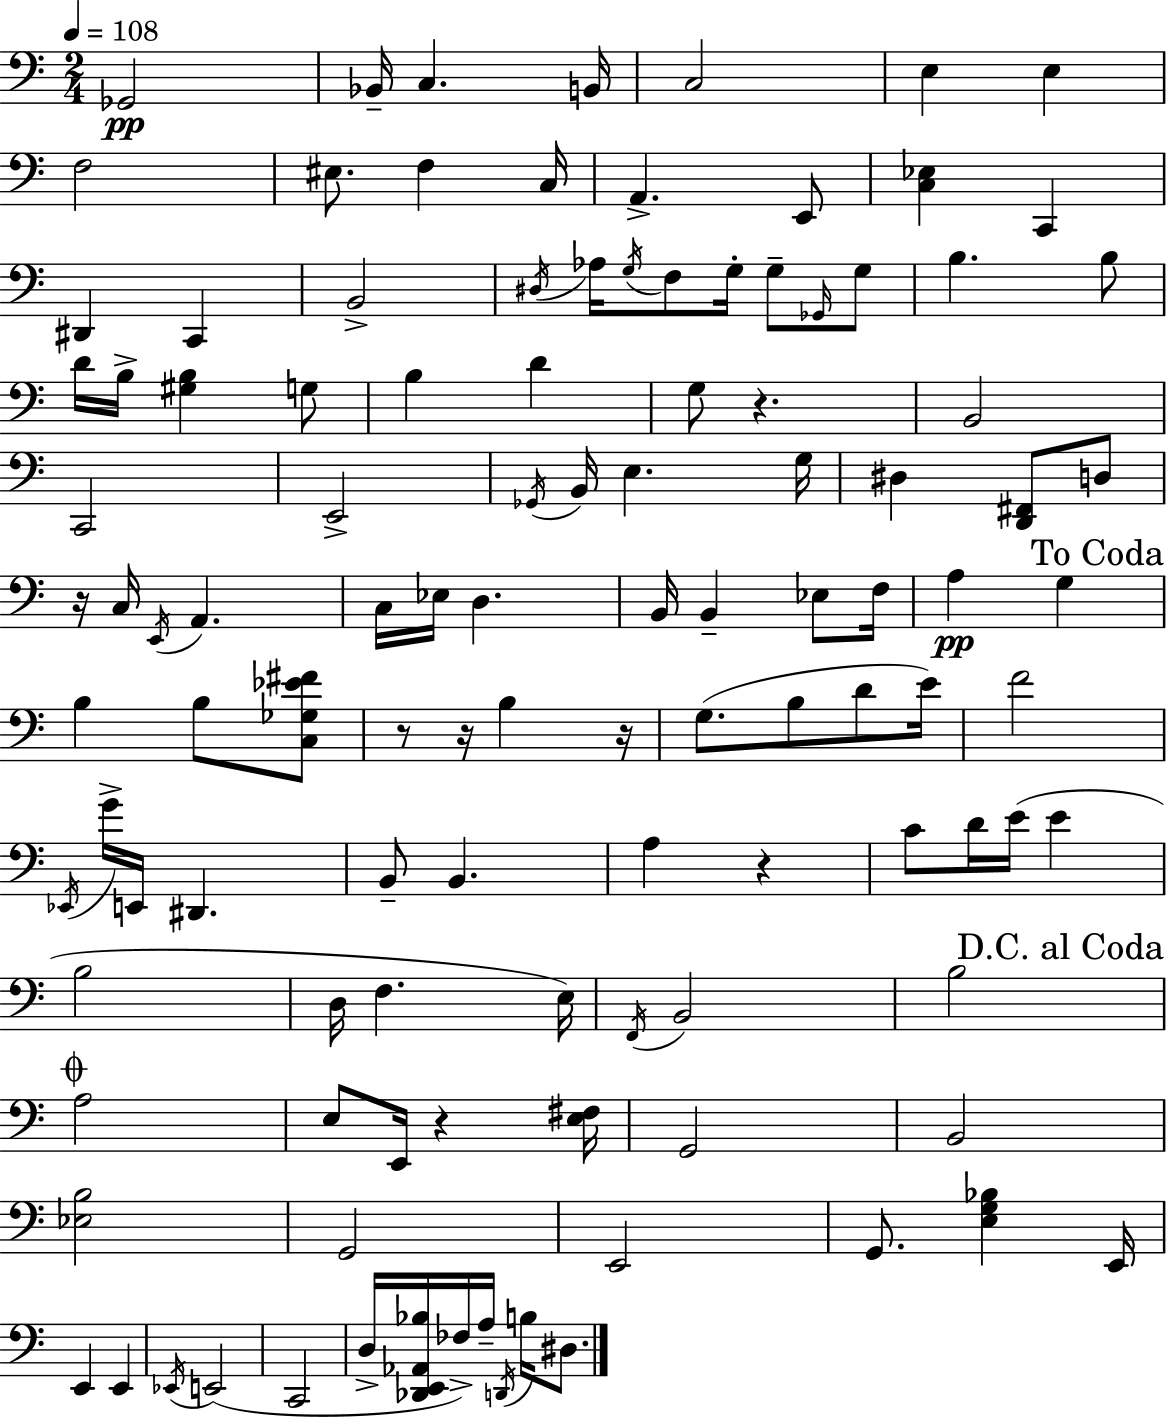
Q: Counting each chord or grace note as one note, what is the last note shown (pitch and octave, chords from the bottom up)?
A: D#3